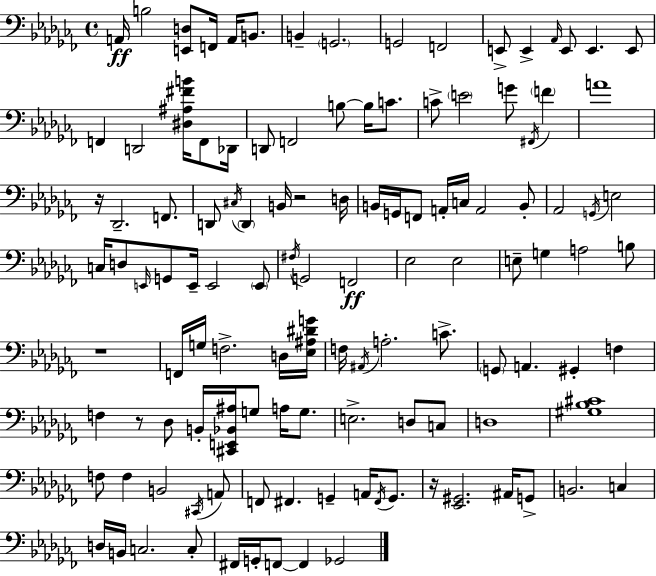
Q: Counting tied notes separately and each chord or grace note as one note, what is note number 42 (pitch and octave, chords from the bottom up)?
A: F2